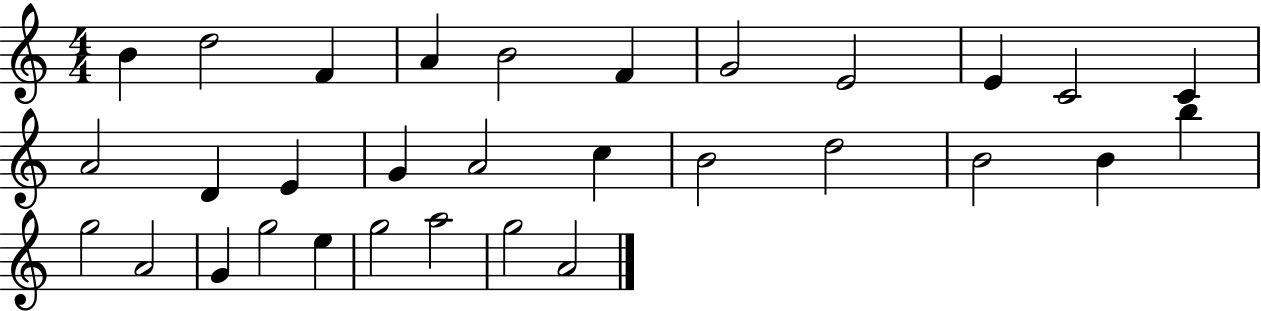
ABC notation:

X:1
T:
M:4/4
L:1/8
K:C
B2 d4 F2 | A2 B4 F2 | G4 E4 | E2 C4 C2 |
A4 D2 E2 | G2 A4 c2 | B4 d4 | B4 B2 b2 |
g4 A4 | G2 g4 e2 | g4 a4 | g4 A4 |]